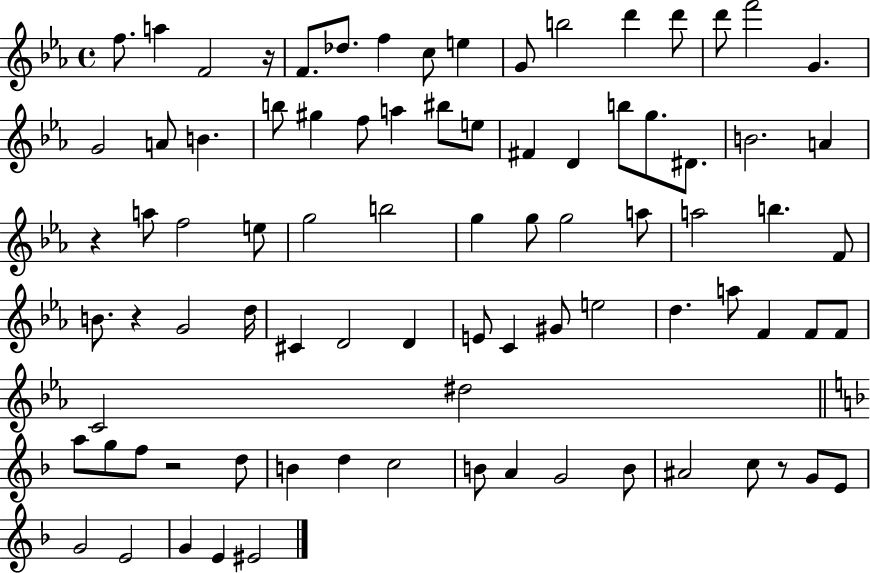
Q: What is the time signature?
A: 4/4